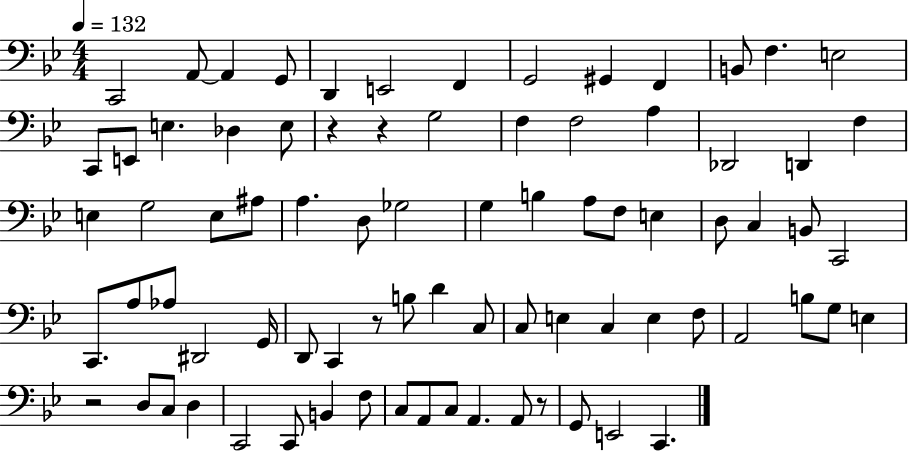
{
  \clef bass
  \numericTimeSignature
  \time 4/4
  \key bes \major
  \tempo 4 = 132
  c,2 a,8~ a,4 g,8 | d,4 e,2 f,4 | g,2 gis,4 f,4 | b,8 f4. e2 | \break c,8 e,8 e4. des4 e8 | r4 r4 g2 | f4 f2 a4 | des,2 d,4 f4 | \break e4 g2 e8 ais8 | a4. d8 ges2 | g4 b4 a8 f8 e4 | d8 c4 b,8 c,2 | \break c,8. a8 aes8 dis,2 g,16 | d,8 c,4 r8 b8 d'4 c8 | c8 e4 c4 e4 f8 | a,2 b8 g8 e4 | \break r2 d8 c8 d4 | c,2 c,8 b,4 f8 | c8 a,8 c8 a,4. a,8 r8 | g,8 e,2 c,4. | \break \bar "|."
}